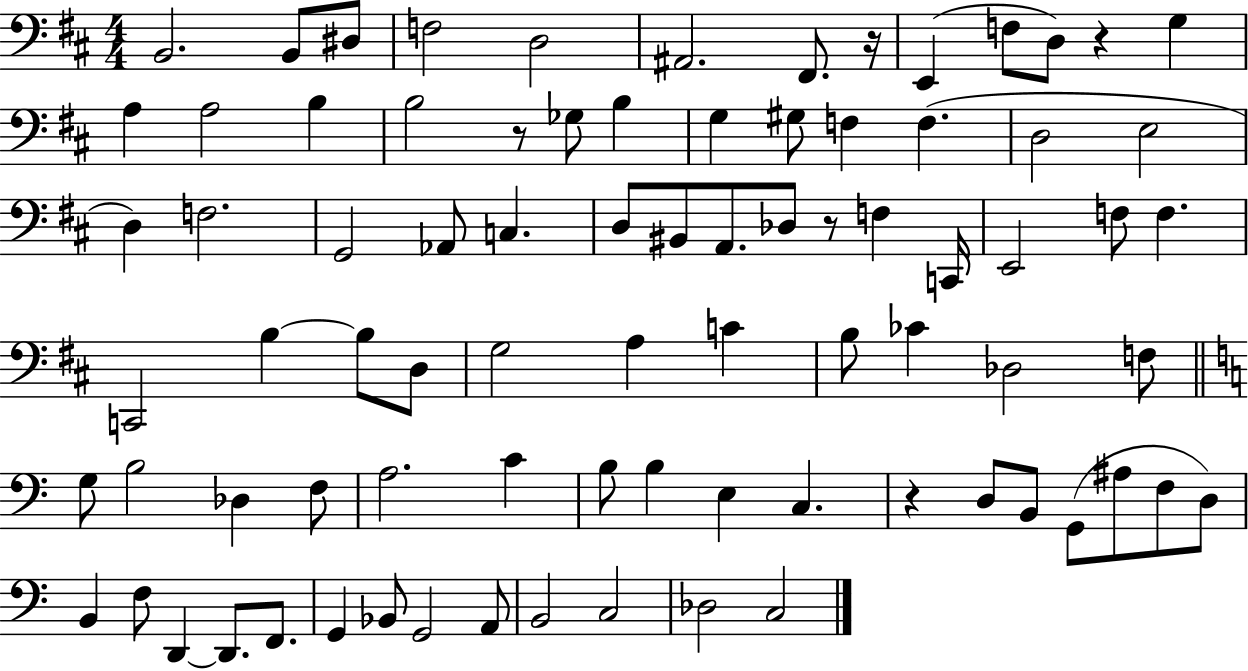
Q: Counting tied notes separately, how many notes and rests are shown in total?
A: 82